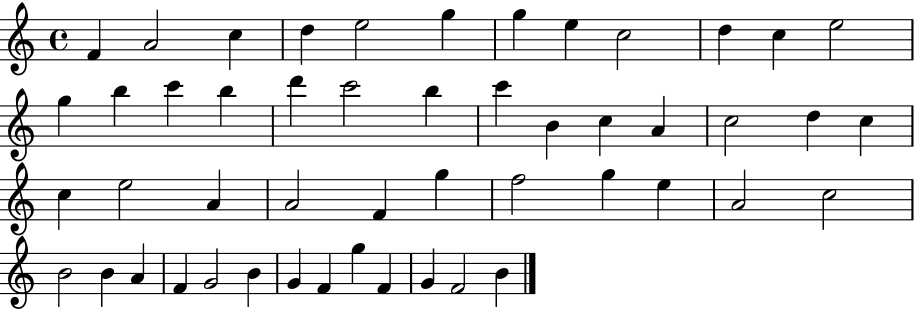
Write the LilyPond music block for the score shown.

{
  \clef treble
  \time 4/4
  \defaultTimeSignature
  \key c \major
  f'4 a'2 c''4 | d''4 e''2 g''4 | g''4 e''4 c''2 | d''4 c''4 e''2 | \break g''4 b''4 c'''4 b''4 | d'''4 c'''2 b''4 | c'''4 b'4 c''4 a'4 | c''2 d''4 c''4 | \break c''4 e''2 a'4 | a'2 f'4 g''4 | f''2 g''4 e''4 | a'2 c''2 | \break b'2 b'4 a'4 | f'4 g'2 b'4 | g'4 f'4 g''4 f'4 | g'4 f'2 b'4 | \break \bar "|."
}